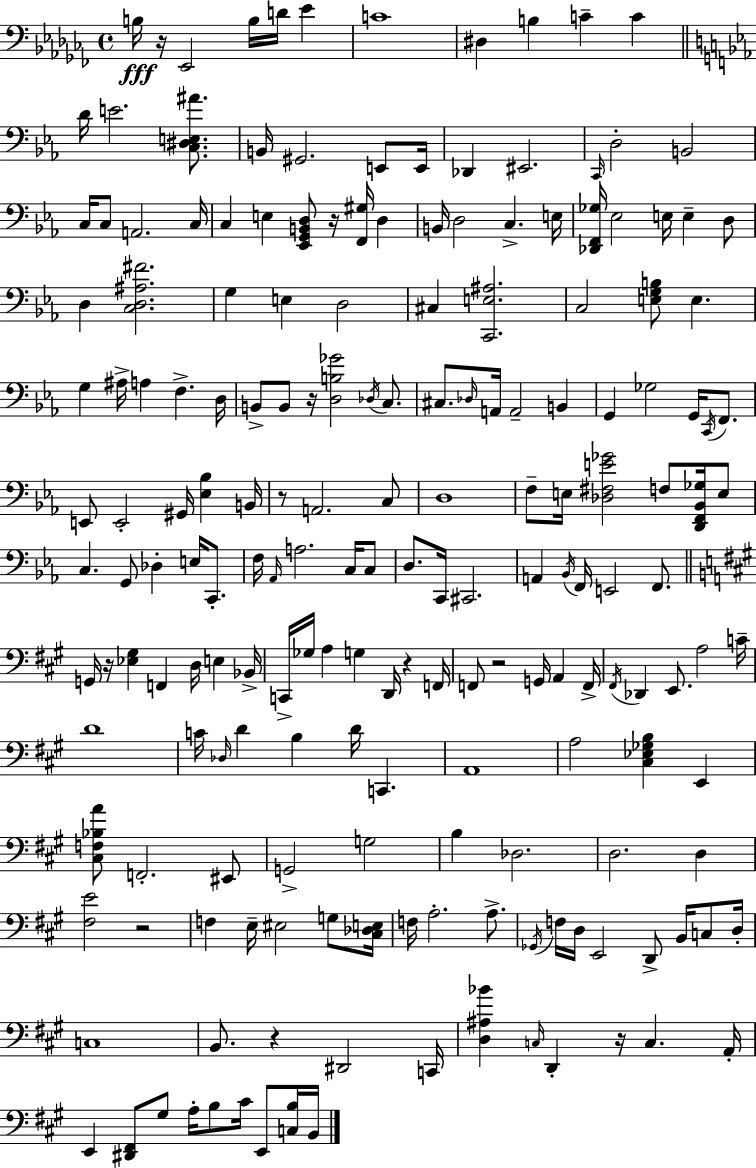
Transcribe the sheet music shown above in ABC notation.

X:1
T:
M:C
L:1/8
K:Abm clef=bass
!fff!=B,/2 z/2 E,,4 =B,/2 =D/2 E2 | =C8 | ^D,2 =B,2 !tenuto!=C2 =C2 ||
K:Eb clef=bass
D/2 =E6 [C,^D,=E,^A]3/2 | =B,,/2 ^G,,6 =E,, =E,,/2 | _D,,2 ^E,,6 | {C,,/2} .D,4 =B,,4 |
C,/2 C, =A,,6 C,/2 | C,2 =E,2 [_E,,G,,=B,,D,] z/2 [F,,^G,]/2 D,2 | =B,,/2 D,4 !accent!C,3 =E,/2 | [_D,,F,,_G,]/2 E,4 =E,/2 !tenuto!=E,2 =D, |
D,2 [C,D,^A,^F]6 | G,2 =E,2 D,4 | ^C,2 [=C,,=E,^A,]6 | C,4 [=E,G,=B,] =E,3 |
G,2 !accent!^A,/2 =A,2 !accent!F,3 D,/2 | !accent!=B,, =B,, z/2 [D,=B,_G]4 {/_D,/2} C,3/2 | ^C,3/2 {_D,/2} =A,,/2 !tenuto!=A,,4 =B,,2 | G,,2 _G,4 =G,,/2 {/C,,/2} F,,3/2 |
=E,, .=E,,4 ^G,,/2 [_E,B,]2 =B,,/2 | z =A,,6 C, | D,8 | !tenuto!F, =E,/2 [_D,^F,=E_G]4 =F, [=D,,=F,,B,,_G,]/2 =E, |
C,3 G,, ._D,2 =E,/2 .C,,3/2 | F,/2 {A,,/2} =A,6 C,/2 C, | D,3/2 C,,/2 ^C,,6 | =A,,2 {/B,,/2} F,,/2 =E,,4 F,,3/2 ||
K:A clef=bass
=G,,/2 z/2 [_E,^G,]2 =F,,2 D,/2 =E,2 !accent!_B,,/2 | !accent!=C,,/2 _G,/2 A,2 =G,2 D,,/2 z2 =F,,/2 | =F,, z4 =G,,/2 A,,2 !accent!=F,,/2 | {/F,,/2} _D,,2 E,,3/2 A,4 !tenuto!=C/2 |
D8 | =C/2 {_D,/2} =D2 B,2 =D/2 =C,,3 | A,,8 | A,4 [C,_E,_G,B,]2 =E,,2 |
[C,=F,_B,A] .=F,,6 ^E,, | !accent!=G,,4 =G,4 | B,2 _D,6 | D,6 D,2 |
[F,E]4 z4 | =F,2 !tenuto!E,/2 ^E,4 =G, [C,_D,=E,]/2 | =F,/2 .A,6 !accent!A,3/2 | {/_G,,/2} =F,/2 D,/2 E,,4 !accent!D,, B,,/2 =C, .D,/2 |
=C,8 | B,,3/2 z2 ^D,,4 =C,,/2 | [D,^A,_B]2 {=C,/2} .D,,2 z/2 =C,3 .=A,,/2 | E,,2 [^D,,F,,] G, .A,/2 B, C/2 E,, [=C,B,]/2 B,,/2 |]